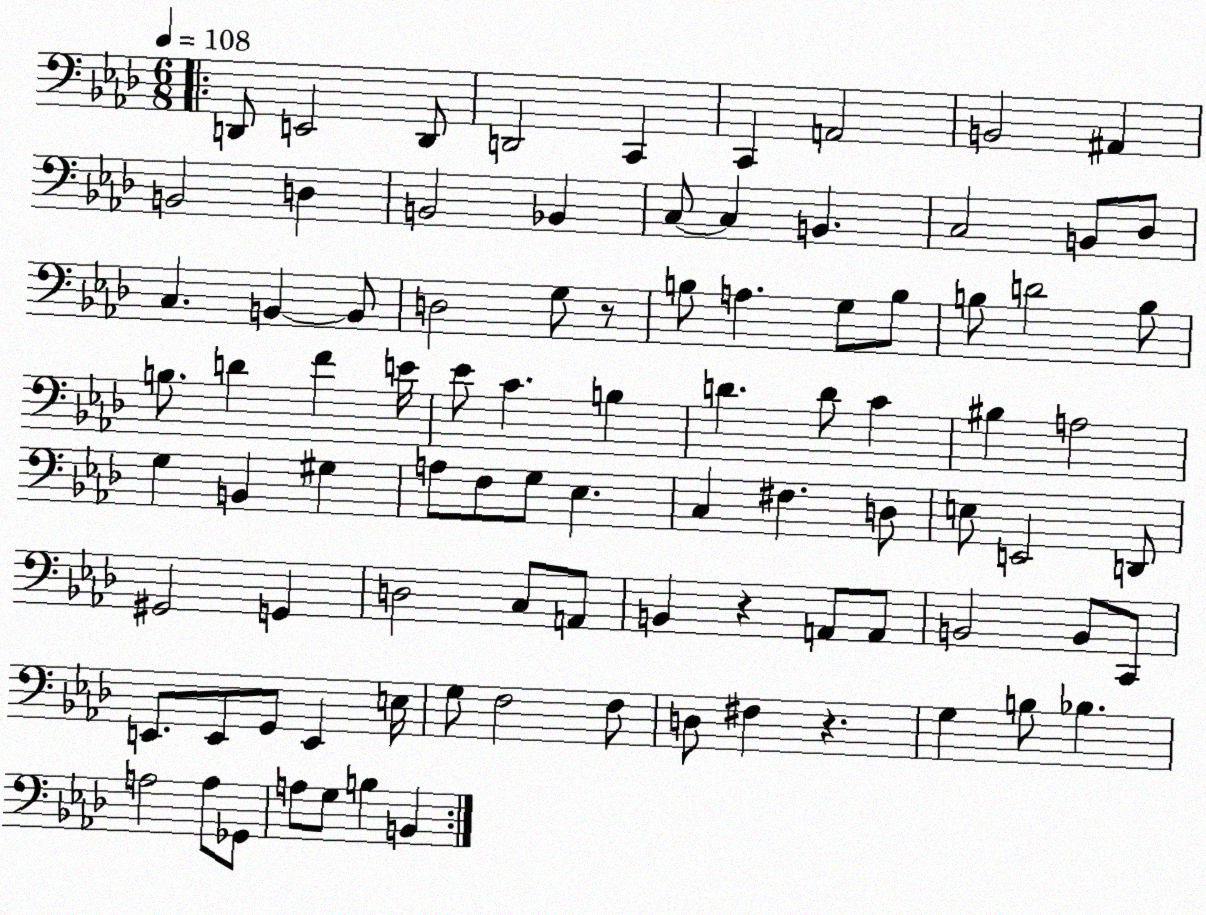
X:1
T:
M:6/8
L:1/8
Q:1/4=108
K:Ab clef=bass
|: =D,, =E,,4 =D,, | =D,,4 C,,2 | C,,2 =A,,4 | =B,,4 ^A,,2 |
=B,,4 =D,2 | =B,,4 _B,,2 | C,- C,2 =B,,3 | C,4 =B,, D, |
C,3 =B,,2- =B,, | =D,4 G, z | =B, =A,3 G, =B, | =B, =D4 =B, |
=B,3/2 =D2 F2 =E/2 | E C3 =B,2 | =D3 =D C2 | ^B,2 =A,4 |
G,2 =B,,2 ^G,2 | =A, F, G, E,3 | C,2 ^F,3 =D, | =E, =E,,4 =D,, |
^G,,4 =G,,2 | =D,4 C, =A,, | =B,,2 z2 =A,, =A,, | =B,,4 =B,, C,, |
=E,,3/2 =E,, G,, =E,,2 =E,/2 | G, F,4 F, | =D, ^F,2 z3 | G,2 =B, _B,3 |
=A,4 =A, _G,, | =A, G, =B,2 =B,,2 :|